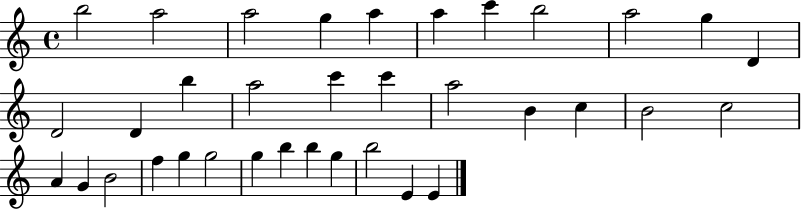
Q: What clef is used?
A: treble